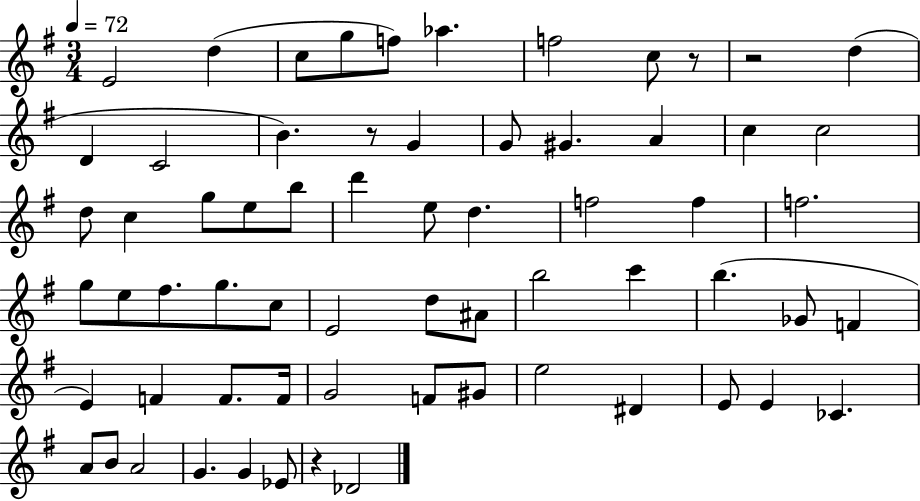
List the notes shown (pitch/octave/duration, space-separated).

E4/h D5/q C5/e G5/e F5/e Ab5/q. F5/h C5/e R/e R/h D5/q D4/q C4/h B4/q. R/e G4/q G4/e G#4/q. A4/q C5/q C5/h D5/e C5/q G5/e E5/e B5/e D6/q E5/e D5/q. F5/h F5/q F5/h. G5/e E5/e F#5/e. G5/e. C5/e E4/h D5/e A#4/e B5/h C6/q B5/q. Gb4/e F4/q E4/q F4/q F4/e. F4/s G4/h F4/e G#4/e E5/h D#4/q E4/e E4/q Cb4/q. A4/e B4/e A4/h G4/q. G4/q Eb4/e R/q Db4/h